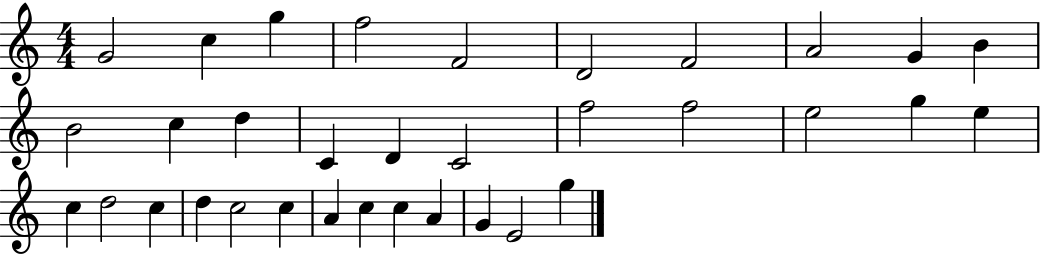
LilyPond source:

{
  \clef treble
  \numericTimeSignature
  \time 4/4
  \key c \major
  g'2 c''4 g''4 | f''2 f'2 | d'2 f'2 | a'2 g'4 b'4 | \break b'2 c''4 d''4 | c'4 d'4 c'2 | f''2 f''2 | e''2 g''4 e''4 | \break c''4 d''2 c''4 | d''4 c''2 c''4 | a'4 c''4 c''4 a'4 | g'4 e'2 g''4 | \break \bar "|."
}